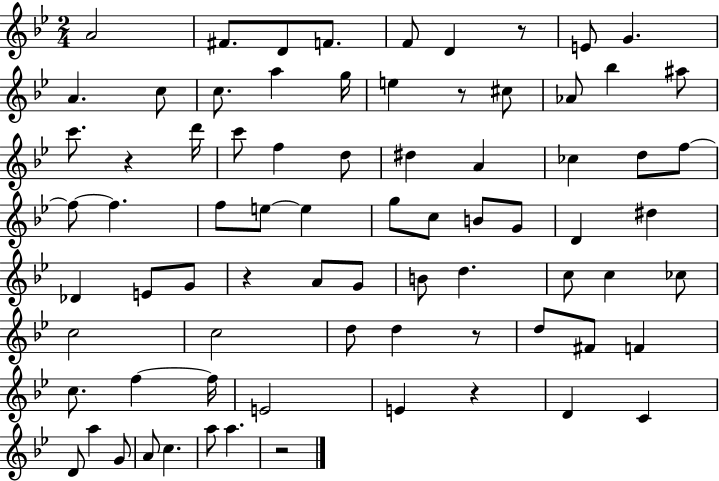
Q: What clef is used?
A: treble